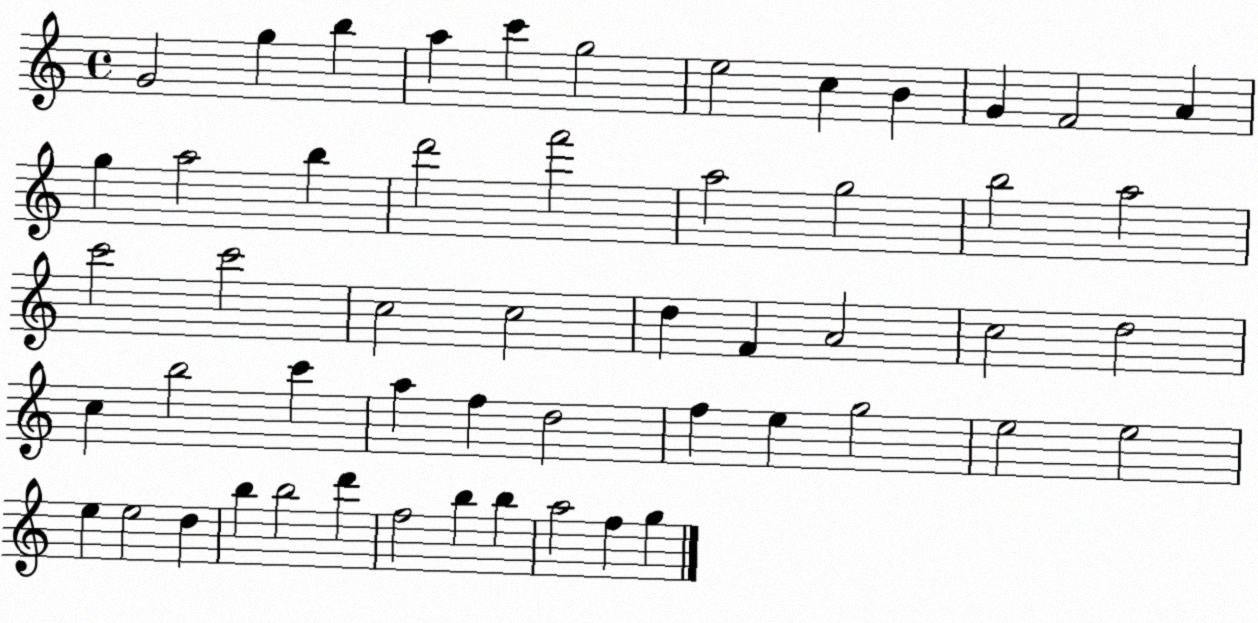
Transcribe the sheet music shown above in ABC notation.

X:1
T:
M:C
L:1/8
K:C
G4 g2 b2 | a2 c'2 g4 | e4 c2 B2 | G2 F4 A2 |
g2 a4 b2 | d'4 f'4 | a4 g4 | b4 a4 |
c'4 c'4 | c4 c4 | d2 F2 A4 | c4 d4 |
c2 b4 c'2 | a2 f2 d4 | f2 e2 g4 | e4 e4 |
e2 e4 d2 | b2 b4 d'2 | f4 b2 b2 | a4 f2 g2 |]